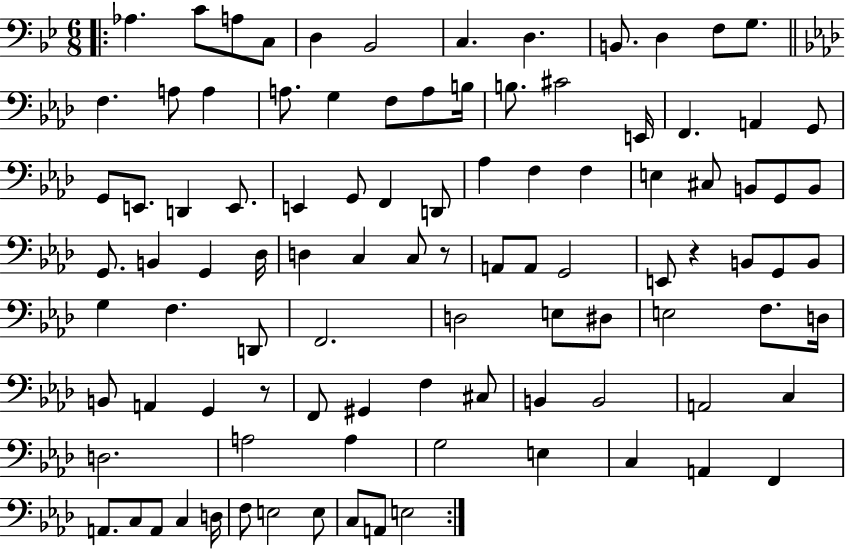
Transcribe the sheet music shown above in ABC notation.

X:1
T:
M:6/8
L:1/8
K:Bb clef=bass
|: _A,3 C =A, C, | D,2 B,,4 | C,3 D,3 | =B,,3/2 D,2 F, G,3/2 ||
K:Fm clef=bass
F,3 =A, =A,2 | =A,3/2 G,2 F, =A, =B,/2 | =B,3/2 ^C4 =E,,/2 | F,,3 =A,,2 G,, |
G,, =E,,3/2 =D,,2 =E,,3/2 | =E,,2 G,, F,,2 =D,, | A,2 F,2 F,2 | =E,2 ^C, =B,, G,, =B,, |
G,,3/2 =B,,2 G,,2 D,/2 | =D,2 C,2 C, z | =A,, =A,, G,,4 | =E,, z2 =B,, G,, =B,, |
G,2 F,3 =D,, | F,,6 | =D,4 =E, ^D, | =E,4 F,3/2 =D,/2 |
=B,, =A,,2 G,,2 z | F,, ^G,,2 F,2 ^C, | =B,,2 =B,,4 | =A,,4 C,2 |
=D,6 | =A,4 =A,2 | G,4 =E,2 | C,2 =A,,2 F,,2 |
=A,,3/2 C, =A,, C,2 =D,/2 | F, =E,4 =E, | C, =A,, =E,4 :|